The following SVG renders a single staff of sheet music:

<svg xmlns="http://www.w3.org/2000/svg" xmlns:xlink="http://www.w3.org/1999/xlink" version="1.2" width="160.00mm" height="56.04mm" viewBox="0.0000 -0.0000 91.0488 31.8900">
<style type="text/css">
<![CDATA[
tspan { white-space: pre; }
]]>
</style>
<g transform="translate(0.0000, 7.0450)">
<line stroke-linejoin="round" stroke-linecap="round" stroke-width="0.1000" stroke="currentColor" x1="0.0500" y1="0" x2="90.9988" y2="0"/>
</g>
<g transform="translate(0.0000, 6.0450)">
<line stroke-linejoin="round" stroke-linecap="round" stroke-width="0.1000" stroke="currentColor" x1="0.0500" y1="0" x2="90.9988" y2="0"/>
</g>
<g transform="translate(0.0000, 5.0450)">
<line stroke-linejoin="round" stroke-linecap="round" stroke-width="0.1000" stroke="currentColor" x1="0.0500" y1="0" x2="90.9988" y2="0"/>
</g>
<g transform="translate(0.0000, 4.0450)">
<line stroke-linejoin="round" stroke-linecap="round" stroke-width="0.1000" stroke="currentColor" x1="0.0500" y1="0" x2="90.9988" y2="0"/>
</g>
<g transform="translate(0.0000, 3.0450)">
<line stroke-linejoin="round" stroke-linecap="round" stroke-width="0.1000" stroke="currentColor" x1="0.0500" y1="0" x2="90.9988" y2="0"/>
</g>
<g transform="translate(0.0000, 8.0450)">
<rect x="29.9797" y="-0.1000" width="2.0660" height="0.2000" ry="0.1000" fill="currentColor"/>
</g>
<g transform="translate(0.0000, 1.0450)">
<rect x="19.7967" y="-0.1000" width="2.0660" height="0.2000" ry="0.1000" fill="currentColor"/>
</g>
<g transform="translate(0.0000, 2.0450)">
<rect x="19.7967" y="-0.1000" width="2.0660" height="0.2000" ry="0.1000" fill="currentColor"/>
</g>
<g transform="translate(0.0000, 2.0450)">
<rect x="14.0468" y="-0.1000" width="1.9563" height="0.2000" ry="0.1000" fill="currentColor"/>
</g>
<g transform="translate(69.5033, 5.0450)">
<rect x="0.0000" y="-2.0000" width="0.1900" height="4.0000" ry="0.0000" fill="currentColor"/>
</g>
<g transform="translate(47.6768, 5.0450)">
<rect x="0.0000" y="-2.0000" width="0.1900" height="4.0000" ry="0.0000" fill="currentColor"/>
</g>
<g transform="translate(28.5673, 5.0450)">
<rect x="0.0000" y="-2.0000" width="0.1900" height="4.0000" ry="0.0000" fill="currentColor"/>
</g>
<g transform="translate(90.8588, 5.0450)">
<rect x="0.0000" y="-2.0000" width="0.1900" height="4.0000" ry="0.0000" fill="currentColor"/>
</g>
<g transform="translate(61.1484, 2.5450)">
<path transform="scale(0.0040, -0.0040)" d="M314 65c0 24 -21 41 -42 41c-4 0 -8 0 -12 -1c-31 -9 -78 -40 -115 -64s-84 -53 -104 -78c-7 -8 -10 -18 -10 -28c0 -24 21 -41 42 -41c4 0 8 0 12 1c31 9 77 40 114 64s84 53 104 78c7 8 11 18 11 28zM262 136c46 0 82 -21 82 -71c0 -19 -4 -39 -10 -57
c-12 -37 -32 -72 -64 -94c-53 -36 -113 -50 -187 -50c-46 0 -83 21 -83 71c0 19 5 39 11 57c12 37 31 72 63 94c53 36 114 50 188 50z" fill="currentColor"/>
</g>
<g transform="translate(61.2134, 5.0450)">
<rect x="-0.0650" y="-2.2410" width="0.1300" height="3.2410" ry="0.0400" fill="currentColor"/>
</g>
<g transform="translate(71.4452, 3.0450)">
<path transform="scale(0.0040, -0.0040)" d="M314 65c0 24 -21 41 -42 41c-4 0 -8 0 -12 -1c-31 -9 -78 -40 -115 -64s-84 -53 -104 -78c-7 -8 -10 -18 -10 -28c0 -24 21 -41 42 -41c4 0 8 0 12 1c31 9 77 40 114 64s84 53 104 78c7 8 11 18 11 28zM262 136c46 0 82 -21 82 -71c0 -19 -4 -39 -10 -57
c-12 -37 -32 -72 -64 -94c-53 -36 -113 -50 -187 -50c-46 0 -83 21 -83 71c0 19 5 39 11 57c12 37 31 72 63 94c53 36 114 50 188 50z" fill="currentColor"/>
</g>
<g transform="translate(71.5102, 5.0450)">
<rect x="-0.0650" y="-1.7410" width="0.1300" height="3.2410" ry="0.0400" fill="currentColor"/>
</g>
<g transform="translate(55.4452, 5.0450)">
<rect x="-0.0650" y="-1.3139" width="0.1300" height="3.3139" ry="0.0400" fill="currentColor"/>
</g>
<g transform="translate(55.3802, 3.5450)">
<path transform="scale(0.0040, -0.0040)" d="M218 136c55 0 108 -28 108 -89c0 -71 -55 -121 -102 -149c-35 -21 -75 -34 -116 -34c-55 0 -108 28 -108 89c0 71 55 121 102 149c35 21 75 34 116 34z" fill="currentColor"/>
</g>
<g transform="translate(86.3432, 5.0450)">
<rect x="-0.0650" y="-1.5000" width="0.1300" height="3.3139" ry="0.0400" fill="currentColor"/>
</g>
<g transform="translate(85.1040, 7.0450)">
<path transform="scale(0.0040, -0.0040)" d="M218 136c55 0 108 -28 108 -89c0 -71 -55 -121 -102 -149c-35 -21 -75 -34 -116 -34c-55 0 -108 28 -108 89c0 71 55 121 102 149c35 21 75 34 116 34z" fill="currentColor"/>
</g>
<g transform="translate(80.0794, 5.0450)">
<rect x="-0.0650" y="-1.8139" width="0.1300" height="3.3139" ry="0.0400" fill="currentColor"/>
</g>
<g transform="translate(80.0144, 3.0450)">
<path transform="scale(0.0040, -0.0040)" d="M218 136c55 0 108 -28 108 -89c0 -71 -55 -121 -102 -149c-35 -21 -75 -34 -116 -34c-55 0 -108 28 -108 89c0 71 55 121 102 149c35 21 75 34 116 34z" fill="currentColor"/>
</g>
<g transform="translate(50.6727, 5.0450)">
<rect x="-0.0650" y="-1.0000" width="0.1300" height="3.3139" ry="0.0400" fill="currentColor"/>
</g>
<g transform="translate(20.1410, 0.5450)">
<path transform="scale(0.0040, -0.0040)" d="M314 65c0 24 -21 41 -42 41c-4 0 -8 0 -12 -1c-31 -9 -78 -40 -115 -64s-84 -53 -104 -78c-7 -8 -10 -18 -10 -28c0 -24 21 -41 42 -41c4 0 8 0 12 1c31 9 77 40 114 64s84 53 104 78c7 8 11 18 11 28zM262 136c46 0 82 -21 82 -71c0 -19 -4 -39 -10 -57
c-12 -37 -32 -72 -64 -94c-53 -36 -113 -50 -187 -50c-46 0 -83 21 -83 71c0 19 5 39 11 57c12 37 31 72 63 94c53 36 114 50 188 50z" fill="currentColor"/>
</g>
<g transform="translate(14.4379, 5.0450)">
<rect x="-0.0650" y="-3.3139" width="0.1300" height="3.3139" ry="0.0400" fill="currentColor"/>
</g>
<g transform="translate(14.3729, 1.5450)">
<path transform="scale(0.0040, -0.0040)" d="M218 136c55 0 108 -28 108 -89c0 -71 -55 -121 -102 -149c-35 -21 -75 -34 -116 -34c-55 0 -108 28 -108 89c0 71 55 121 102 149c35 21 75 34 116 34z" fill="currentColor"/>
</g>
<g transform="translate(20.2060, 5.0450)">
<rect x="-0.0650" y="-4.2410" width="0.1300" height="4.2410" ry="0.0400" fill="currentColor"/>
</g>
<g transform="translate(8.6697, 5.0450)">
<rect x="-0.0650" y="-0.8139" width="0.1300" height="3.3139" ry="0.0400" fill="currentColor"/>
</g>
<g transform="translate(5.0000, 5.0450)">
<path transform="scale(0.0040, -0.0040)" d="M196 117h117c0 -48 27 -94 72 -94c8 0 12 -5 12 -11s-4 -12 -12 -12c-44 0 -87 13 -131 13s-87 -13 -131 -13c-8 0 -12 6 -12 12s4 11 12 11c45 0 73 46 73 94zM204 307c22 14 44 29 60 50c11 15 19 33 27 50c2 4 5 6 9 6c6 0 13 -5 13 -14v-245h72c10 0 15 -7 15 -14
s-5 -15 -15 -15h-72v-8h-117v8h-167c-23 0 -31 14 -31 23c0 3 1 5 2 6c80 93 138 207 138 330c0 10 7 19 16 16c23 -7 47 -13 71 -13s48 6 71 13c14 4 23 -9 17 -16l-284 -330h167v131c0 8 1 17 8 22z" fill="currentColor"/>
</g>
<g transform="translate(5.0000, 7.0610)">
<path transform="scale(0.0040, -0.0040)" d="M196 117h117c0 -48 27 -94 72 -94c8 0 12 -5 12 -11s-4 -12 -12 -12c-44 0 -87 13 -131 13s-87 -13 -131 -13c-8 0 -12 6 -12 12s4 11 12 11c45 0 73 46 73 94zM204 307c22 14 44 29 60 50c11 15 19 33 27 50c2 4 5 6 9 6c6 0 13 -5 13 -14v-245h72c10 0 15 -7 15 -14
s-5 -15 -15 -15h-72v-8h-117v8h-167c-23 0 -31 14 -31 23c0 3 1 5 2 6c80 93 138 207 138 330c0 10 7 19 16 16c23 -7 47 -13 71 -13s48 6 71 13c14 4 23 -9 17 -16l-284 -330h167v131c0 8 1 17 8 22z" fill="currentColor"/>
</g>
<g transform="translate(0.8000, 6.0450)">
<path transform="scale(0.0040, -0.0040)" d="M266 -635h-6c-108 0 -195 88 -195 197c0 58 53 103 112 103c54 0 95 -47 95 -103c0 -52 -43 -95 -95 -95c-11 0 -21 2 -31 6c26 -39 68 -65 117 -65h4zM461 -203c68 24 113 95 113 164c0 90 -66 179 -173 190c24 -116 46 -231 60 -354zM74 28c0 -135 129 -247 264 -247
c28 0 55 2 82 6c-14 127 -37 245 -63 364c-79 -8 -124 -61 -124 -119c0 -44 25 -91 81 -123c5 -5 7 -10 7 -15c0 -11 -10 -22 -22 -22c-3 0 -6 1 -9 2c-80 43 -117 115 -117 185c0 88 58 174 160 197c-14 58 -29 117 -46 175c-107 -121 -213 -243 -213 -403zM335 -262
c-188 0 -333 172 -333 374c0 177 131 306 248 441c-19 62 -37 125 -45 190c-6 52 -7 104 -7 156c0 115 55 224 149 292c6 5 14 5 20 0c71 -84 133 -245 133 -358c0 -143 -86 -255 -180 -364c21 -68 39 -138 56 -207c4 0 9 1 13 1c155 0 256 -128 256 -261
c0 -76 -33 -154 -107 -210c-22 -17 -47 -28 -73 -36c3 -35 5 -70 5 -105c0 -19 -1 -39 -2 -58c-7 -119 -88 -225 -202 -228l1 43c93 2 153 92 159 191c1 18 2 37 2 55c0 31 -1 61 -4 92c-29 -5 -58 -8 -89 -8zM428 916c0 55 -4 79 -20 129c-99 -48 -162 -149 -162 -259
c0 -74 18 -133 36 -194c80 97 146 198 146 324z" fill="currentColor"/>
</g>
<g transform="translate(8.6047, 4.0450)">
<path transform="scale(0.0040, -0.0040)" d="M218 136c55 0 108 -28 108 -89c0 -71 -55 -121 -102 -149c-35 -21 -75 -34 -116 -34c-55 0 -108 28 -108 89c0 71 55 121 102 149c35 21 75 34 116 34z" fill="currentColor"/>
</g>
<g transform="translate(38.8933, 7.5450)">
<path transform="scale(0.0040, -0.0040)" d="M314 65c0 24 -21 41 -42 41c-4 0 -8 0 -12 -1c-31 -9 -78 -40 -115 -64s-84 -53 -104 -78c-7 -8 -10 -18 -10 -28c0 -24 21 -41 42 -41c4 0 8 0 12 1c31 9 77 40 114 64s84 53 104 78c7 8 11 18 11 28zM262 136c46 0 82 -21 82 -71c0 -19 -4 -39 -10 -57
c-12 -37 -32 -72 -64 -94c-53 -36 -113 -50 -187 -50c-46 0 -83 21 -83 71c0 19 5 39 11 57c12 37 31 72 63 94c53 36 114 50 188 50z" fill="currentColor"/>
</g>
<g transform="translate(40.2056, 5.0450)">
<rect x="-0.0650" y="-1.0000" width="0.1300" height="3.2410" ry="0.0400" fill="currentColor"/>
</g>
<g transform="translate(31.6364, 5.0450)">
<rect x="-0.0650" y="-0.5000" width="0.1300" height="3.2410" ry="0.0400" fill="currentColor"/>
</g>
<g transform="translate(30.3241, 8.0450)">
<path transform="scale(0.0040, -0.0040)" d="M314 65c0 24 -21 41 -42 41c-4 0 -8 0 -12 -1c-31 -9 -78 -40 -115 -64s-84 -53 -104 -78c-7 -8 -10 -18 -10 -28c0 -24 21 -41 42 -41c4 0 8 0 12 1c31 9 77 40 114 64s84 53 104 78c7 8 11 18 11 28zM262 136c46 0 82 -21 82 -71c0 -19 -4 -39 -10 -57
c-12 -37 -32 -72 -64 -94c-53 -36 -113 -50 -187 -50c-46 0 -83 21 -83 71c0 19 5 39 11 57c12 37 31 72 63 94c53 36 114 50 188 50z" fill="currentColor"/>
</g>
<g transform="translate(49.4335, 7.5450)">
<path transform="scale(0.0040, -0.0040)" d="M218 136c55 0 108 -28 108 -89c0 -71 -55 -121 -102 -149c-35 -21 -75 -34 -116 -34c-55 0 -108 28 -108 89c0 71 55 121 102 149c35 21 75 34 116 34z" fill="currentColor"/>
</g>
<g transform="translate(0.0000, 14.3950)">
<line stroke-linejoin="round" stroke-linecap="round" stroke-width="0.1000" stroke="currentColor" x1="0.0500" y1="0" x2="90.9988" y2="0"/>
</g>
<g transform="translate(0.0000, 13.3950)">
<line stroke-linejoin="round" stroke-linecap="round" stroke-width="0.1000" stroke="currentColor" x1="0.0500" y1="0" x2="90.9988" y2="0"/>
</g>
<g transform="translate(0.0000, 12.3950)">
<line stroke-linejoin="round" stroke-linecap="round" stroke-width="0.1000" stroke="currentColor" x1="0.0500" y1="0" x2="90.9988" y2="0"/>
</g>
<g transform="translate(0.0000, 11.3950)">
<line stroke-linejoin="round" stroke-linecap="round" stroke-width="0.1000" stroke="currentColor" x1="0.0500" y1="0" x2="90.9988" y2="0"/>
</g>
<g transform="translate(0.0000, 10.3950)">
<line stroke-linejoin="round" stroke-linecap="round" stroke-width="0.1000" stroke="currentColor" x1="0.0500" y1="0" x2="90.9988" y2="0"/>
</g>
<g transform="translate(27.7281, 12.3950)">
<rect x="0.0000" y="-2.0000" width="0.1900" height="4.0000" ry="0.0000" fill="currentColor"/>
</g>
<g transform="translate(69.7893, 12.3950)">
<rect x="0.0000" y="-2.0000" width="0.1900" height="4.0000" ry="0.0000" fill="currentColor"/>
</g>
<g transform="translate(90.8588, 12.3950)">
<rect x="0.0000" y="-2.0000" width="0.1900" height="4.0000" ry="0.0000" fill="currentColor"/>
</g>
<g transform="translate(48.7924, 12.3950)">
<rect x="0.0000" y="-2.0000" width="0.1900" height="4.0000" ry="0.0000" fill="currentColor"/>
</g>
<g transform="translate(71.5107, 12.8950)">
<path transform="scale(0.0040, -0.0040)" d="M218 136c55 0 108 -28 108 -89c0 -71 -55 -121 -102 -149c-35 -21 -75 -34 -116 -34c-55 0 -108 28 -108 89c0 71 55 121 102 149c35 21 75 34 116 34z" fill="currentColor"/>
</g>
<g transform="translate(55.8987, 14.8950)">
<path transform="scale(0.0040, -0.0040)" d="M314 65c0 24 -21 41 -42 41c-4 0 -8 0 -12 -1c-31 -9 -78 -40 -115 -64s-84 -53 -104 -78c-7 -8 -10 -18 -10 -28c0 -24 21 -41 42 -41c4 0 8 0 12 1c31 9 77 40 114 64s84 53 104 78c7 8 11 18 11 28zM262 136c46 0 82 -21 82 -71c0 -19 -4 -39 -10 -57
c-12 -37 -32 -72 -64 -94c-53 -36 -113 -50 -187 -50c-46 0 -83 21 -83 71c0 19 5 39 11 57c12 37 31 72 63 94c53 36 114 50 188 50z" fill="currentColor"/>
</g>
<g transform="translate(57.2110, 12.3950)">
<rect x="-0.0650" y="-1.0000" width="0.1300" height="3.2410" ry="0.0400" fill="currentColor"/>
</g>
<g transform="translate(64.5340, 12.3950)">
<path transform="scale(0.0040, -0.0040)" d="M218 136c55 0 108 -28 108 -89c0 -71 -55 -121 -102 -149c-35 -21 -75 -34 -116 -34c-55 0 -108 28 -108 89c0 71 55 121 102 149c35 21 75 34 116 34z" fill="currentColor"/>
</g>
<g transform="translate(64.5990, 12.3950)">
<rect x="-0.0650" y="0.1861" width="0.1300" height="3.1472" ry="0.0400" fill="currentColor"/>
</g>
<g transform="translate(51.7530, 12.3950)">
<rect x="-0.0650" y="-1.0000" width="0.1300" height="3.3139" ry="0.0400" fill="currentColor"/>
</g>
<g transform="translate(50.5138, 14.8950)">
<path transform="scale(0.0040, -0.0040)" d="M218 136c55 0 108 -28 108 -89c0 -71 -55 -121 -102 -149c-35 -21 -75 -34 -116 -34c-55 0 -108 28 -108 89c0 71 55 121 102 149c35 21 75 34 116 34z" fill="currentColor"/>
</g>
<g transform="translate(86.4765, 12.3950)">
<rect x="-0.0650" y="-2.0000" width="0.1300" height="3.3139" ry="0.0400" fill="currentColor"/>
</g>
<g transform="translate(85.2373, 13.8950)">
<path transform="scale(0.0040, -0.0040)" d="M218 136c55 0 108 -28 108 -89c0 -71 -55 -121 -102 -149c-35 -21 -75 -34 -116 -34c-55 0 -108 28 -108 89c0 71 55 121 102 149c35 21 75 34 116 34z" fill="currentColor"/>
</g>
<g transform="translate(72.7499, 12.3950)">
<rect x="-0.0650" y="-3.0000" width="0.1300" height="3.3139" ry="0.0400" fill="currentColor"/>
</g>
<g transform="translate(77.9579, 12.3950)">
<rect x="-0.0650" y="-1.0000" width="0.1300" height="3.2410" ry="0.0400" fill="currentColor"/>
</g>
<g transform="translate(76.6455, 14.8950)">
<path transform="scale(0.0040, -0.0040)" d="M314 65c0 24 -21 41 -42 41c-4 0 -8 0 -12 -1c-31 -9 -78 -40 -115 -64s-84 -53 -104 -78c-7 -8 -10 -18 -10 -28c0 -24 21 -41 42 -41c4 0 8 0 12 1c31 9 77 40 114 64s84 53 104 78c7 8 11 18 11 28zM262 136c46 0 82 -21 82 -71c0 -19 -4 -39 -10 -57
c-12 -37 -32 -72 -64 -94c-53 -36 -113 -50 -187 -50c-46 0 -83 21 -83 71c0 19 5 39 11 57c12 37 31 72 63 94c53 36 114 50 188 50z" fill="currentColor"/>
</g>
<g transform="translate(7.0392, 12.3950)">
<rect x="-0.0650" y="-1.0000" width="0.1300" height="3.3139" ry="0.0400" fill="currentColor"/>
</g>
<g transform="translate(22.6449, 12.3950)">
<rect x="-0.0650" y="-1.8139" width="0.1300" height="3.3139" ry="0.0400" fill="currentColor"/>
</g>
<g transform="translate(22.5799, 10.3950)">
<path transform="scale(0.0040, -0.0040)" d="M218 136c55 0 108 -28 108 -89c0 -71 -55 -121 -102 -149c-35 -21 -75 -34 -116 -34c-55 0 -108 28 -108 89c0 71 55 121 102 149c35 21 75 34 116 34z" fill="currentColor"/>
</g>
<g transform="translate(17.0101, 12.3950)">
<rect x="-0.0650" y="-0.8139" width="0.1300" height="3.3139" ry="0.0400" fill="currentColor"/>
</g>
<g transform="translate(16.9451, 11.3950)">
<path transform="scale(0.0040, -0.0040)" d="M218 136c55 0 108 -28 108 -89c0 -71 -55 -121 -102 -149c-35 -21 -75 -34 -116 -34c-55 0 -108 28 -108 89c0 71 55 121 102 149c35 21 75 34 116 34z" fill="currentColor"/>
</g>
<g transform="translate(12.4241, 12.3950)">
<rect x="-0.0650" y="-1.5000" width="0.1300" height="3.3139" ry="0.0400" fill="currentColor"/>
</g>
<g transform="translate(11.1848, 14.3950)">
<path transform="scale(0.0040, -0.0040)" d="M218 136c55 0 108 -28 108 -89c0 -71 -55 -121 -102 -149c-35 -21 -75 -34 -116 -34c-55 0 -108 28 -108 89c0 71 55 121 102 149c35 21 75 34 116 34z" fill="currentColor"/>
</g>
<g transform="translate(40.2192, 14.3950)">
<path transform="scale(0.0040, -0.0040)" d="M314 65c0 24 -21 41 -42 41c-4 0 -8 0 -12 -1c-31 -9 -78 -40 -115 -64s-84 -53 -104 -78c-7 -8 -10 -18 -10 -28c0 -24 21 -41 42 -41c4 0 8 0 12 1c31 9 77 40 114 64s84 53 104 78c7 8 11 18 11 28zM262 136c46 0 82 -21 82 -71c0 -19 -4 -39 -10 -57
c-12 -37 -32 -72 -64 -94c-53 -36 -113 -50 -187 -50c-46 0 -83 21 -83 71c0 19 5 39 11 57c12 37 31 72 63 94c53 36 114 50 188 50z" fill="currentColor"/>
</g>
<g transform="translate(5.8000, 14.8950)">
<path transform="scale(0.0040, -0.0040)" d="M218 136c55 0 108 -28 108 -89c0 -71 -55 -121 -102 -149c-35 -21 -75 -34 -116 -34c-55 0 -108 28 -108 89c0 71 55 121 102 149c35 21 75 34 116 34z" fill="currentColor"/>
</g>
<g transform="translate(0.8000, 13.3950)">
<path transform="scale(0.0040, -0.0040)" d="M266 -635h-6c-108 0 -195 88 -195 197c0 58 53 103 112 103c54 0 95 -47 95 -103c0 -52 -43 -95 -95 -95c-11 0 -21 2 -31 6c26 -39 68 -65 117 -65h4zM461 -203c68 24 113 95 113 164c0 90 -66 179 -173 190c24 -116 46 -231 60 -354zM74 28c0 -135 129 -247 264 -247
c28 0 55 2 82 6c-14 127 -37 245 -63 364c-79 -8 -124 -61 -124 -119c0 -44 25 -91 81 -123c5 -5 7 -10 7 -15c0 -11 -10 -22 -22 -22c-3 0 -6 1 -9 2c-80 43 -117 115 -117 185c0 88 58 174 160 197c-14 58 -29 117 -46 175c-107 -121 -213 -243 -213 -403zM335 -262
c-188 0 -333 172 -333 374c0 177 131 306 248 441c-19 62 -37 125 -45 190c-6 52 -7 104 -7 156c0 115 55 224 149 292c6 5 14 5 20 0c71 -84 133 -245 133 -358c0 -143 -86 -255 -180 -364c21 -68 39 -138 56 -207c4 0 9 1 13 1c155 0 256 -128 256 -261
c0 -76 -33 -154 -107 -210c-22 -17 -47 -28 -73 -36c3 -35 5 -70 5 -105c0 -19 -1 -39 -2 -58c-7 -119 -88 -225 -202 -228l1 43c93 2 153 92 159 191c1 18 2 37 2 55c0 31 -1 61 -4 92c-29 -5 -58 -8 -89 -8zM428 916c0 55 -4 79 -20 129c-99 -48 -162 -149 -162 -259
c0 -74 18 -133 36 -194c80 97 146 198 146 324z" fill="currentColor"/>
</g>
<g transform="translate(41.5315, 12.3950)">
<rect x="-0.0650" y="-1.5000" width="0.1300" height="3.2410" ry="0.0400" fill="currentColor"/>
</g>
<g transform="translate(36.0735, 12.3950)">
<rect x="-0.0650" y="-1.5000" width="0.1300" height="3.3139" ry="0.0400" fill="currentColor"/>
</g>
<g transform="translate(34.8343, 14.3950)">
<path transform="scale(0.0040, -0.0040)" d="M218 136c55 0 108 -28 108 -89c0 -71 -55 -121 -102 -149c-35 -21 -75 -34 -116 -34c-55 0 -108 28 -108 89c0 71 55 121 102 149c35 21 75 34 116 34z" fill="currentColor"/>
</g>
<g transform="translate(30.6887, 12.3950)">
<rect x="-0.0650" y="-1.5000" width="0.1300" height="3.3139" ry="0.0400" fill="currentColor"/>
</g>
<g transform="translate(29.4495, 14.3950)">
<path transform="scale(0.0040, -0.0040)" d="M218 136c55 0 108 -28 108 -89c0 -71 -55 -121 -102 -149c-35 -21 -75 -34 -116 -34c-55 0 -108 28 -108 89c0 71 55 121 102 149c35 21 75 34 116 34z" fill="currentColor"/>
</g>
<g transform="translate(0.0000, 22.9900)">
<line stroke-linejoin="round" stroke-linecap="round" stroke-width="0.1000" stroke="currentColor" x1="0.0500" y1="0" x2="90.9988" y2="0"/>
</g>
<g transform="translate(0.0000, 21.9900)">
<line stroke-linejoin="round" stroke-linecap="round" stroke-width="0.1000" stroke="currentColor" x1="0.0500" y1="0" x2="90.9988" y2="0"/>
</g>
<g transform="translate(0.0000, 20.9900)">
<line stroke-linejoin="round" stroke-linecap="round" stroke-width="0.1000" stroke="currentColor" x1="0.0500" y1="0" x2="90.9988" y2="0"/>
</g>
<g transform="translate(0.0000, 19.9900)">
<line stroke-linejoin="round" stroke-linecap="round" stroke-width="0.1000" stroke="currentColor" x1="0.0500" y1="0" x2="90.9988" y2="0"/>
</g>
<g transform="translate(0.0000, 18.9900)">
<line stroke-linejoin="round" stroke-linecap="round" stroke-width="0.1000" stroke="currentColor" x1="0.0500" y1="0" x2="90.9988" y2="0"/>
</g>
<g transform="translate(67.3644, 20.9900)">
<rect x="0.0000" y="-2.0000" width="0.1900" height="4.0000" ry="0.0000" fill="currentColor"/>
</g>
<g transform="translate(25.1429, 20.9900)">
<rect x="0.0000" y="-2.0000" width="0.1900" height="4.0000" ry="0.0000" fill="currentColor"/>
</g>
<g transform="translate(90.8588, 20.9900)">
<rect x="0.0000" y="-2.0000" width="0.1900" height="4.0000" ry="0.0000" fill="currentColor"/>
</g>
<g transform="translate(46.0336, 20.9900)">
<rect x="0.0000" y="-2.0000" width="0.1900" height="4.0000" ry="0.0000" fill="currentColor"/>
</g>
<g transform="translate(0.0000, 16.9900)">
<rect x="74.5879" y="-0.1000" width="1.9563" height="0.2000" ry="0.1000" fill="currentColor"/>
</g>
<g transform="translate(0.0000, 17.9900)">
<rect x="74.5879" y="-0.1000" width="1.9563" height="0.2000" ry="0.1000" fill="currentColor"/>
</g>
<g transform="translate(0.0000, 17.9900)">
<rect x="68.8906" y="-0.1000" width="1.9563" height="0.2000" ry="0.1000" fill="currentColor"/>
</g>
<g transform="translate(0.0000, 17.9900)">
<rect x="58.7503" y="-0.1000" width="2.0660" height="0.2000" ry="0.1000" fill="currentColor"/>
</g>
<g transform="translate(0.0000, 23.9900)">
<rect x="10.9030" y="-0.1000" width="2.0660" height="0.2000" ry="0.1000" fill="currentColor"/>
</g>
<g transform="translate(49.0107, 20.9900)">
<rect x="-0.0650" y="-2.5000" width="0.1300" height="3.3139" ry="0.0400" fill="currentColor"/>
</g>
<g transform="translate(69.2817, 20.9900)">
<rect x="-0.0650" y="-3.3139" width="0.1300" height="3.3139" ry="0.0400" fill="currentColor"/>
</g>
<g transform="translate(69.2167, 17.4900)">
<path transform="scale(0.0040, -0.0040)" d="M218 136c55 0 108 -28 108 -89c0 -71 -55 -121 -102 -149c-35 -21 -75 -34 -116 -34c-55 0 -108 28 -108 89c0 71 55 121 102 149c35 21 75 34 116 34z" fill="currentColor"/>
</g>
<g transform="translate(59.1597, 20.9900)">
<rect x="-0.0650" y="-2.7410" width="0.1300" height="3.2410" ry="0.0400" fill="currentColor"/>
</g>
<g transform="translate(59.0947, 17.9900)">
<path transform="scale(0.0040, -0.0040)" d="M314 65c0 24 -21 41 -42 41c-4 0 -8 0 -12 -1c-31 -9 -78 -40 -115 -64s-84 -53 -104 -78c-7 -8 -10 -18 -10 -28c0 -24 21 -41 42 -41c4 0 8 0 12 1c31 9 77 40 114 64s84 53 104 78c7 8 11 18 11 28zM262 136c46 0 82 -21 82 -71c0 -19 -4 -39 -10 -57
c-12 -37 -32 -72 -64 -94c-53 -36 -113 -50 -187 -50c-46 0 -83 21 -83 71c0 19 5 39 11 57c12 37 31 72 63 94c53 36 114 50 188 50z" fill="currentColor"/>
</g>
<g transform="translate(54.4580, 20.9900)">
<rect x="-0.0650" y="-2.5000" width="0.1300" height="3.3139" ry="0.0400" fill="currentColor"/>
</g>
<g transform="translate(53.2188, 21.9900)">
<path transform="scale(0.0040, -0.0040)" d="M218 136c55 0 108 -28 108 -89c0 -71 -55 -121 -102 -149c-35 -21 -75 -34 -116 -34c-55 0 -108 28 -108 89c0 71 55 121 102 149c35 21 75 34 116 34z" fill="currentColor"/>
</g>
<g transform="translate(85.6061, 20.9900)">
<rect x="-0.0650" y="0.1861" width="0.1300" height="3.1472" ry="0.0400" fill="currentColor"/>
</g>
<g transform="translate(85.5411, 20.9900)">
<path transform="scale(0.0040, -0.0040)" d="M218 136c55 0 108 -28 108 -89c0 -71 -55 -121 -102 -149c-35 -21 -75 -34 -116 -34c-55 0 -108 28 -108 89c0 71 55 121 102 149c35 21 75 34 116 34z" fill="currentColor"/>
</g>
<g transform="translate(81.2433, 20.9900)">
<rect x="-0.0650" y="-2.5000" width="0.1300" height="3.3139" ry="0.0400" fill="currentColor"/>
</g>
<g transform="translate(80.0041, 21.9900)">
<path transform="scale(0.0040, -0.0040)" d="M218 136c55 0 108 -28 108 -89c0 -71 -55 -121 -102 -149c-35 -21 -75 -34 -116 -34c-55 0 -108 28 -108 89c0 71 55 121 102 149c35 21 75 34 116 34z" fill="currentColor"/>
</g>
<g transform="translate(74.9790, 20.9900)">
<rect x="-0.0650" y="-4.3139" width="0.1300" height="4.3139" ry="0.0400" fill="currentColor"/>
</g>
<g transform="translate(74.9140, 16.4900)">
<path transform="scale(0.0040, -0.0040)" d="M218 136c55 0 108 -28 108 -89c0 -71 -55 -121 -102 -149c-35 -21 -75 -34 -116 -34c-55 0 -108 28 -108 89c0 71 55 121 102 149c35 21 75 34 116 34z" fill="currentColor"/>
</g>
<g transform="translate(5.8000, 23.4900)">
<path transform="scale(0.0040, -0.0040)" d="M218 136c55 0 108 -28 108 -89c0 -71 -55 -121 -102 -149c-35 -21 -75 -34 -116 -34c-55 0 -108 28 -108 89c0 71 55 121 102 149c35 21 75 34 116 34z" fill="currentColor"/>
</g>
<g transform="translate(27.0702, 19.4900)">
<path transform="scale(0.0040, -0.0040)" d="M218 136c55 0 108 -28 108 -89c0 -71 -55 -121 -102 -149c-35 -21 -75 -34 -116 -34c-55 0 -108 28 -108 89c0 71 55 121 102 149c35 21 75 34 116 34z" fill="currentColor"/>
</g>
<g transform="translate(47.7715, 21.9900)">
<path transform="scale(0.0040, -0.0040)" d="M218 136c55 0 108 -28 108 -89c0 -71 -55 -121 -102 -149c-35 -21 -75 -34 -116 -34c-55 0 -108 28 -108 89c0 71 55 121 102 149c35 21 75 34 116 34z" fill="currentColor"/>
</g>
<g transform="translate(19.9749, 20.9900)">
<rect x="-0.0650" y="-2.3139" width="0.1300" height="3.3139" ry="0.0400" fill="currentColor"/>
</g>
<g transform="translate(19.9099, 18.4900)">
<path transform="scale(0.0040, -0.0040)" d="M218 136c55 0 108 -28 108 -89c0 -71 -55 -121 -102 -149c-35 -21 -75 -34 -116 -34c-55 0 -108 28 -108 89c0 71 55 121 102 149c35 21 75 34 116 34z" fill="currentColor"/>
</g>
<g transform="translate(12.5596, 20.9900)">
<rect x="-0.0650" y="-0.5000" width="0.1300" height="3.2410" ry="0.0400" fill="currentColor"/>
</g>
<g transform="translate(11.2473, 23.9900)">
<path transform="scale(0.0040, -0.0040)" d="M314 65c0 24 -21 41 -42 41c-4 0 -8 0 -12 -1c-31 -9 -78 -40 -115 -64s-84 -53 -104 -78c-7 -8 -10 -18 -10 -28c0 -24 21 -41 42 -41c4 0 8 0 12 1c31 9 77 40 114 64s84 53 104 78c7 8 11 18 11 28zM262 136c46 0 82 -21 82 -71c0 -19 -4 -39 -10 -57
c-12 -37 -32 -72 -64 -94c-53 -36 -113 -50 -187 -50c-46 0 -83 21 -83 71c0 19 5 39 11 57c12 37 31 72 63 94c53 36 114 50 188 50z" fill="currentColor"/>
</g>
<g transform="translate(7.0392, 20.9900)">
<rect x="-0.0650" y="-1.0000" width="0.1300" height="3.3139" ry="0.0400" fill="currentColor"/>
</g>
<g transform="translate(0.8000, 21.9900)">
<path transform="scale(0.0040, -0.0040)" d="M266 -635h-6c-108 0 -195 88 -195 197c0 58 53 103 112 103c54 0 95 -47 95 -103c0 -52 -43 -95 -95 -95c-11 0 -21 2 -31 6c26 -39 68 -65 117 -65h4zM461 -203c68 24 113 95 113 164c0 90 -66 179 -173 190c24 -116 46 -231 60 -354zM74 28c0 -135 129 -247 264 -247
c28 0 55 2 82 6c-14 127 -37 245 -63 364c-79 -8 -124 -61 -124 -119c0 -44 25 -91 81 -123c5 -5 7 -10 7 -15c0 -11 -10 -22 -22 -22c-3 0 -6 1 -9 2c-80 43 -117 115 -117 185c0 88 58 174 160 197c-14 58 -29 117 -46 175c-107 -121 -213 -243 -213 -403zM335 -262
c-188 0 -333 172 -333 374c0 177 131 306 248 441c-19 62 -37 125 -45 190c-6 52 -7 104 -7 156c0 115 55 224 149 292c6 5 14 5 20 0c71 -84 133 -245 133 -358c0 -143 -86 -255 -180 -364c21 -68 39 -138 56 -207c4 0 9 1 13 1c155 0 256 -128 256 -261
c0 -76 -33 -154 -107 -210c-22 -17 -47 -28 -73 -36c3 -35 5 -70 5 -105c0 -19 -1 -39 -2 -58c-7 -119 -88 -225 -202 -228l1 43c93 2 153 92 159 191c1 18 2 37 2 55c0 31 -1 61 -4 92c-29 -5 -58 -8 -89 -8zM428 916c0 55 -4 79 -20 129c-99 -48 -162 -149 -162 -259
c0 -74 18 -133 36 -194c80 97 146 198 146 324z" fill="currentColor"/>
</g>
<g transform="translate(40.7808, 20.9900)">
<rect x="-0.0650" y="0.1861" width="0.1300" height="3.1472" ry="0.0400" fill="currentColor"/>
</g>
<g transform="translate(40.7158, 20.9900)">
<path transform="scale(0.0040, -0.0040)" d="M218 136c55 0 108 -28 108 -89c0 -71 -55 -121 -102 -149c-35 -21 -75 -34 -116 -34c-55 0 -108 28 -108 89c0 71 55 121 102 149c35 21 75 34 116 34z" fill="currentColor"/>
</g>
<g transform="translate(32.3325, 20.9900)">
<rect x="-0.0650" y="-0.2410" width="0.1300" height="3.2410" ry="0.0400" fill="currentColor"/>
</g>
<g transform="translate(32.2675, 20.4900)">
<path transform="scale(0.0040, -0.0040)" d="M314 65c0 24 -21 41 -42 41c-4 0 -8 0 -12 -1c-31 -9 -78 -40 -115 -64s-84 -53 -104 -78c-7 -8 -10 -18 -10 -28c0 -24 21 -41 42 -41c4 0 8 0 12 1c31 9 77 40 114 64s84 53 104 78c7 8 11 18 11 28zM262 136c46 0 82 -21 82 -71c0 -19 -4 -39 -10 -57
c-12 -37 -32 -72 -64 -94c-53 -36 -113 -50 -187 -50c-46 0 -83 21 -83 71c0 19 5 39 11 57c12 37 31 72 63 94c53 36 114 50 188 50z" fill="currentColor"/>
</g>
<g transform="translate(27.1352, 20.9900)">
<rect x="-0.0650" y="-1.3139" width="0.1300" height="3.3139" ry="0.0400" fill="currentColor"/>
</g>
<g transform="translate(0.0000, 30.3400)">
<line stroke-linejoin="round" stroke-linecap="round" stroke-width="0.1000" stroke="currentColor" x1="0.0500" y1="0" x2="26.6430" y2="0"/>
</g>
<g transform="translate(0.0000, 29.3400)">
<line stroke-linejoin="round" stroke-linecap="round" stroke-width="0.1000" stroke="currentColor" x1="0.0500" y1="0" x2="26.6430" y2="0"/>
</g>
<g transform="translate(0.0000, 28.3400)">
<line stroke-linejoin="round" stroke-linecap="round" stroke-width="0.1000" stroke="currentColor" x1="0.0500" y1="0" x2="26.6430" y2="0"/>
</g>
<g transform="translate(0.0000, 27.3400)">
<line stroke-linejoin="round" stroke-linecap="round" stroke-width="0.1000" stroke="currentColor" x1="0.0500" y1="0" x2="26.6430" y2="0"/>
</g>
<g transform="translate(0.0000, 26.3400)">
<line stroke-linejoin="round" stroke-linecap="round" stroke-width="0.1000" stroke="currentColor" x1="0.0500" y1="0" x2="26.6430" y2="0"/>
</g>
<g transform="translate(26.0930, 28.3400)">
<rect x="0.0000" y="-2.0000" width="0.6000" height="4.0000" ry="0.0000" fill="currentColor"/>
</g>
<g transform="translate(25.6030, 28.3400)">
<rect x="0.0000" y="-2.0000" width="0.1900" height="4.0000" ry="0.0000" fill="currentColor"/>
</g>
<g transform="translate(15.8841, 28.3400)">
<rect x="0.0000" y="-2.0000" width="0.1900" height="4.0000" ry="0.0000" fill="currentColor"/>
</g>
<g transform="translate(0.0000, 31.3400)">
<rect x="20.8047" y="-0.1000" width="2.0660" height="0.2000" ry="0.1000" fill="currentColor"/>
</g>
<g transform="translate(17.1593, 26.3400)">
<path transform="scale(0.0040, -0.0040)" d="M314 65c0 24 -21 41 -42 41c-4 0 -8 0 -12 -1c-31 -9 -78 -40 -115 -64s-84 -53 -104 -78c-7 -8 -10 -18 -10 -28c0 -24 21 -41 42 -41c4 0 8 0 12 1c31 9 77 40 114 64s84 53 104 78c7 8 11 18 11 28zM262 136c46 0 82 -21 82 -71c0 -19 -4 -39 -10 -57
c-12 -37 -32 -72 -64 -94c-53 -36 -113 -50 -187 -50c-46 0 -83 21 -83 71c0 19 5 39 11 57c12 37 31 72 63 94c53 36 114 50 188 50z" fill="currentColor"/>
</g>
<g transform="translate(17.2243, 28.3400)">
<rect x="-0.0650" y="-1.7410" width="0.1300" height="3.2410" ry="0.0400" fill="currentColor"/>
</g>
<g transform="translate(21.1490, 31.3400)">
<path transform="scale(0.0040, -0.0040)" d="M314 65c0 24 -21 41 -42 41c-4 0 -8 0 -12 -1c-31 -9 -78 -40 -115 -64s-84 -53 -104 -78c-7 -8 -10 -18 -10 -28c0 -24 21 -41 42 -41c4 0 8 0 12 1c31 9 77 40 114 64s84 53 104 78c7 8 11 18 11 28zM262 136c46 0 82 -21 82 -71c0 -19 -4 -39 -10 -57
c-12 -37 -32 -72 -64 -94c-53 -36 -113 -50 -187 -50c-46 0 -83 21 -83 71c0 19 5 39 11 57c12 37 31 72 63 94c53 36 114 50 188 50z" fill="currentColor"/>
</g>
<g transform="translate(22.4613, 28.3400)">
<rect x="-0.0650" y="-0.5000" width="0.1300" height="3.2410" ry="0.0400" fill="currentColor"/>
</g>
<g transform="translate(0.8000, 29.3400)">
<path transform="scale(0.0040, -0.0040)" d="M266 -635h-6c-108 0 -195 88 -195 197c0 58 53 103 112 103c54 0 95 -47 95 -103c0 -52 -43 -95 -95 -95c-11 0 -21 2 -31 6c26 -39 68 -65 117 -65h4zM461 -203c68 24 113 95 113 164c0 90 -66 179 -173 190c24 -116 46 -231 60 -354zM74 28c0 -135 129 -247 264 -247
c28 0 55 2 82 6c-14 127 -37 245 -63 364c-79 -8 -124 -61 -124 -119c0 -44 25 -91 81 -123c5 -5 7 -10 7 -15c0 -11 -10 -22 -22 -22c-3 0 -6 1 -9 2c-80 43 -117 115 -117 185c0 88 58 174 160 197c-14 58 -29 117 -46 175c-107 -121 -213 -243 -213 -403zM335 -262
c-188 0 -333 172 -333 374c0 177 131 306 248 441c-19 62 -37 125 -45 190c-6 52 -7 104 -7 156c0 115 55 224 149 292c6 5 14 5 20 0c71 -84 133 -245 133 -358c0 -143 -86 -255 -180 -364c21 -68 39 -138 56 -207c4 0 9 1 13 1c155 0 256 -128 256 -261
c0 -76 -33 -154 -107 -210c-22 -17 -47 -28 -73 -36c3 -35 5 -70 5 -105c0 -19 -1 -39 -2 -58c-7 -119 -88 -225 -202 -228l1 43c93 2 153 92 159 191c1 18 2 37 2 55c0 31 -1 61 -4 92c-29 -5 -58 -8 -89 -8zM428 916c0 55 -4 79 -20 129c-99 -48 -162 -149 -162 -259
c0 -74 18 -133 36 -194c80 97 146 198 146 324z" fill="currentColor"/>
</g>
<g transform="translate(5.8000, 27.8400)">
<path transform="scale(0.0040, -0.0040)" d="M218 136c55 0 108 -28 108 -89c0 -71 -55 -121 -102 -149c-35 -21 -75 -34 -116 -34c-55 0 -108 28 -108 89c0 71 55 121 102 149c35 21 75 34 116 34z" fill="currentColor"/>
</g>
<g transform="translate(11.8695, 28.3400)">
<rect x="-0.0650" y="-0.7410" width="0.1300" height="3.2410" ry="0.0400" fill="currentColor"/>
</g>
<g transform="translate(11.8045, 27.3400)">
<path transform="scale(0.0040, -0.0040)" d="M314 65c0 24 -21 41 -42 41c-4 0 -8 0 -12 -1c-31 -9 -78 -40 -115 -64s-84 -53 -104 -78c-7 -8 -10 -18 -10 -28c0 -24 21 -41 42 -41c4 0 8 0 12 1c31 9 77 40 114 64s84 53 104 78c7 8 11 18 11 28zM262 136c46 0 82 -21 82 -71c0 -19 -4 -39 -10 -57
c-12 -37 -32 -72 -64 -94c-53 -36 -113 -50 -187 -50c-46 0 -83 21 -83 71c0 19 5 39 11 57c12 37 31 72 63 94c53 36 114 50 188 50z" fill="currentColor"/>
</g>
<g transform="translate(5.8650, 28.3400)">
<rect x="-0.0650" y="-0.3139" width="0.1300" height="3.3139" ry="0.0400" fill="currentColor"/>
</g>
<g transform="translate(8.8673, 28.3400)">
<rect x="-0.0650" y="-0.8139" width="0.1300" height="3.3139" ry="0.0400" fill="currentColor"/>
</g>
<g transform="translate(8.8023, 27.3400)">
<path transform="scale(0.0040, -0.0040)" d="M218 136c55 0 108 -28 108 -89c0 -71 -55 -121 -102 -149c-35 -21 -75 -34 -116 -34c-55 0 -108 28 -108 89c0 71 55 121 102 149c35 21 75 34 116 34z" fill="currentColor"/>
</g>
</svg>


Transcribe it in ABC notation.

X:1
T:
M:4/4
L:1/8
K:C
d2 b2 d'4 | C4 D4 | D2 e2 g4 | f4 f2 E2 |
D2 E2 d2 f2 | E2 E2 E4 | D2 D4 B2 | A2 D4 F2 |
D2 C4 g2 | e2 c4 B2 | G2 G2 a4 | b2 d'2 G2 B2 |
c2 d2 d4 | f4 C4 |]